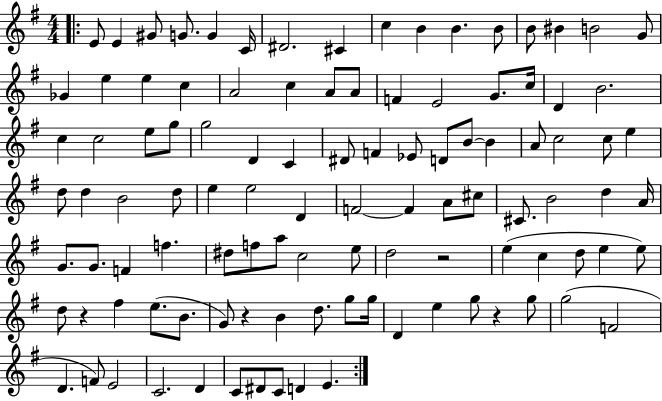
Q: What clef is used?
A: treble